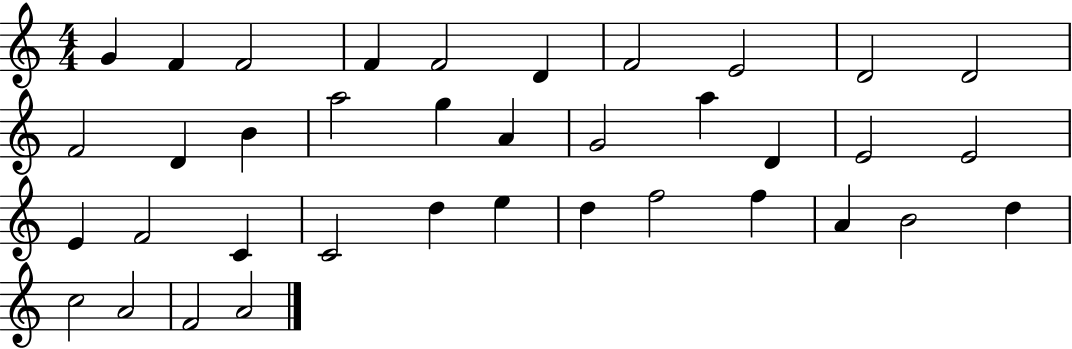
X:1
T:
M:4/4
L:1/8
K:C
G2 F2 F4 | F2 F4 D2 | F4 E4 | D4 D4 |
F4 D2 B2 | a4 g2 A2 | G4 a2 D2 | E4 E4 |
E2 F4 C2 | C4 d2 e2 | d2 f4 f2 | A2 B4 d2 |
c4 A4 | F4 A4 |]